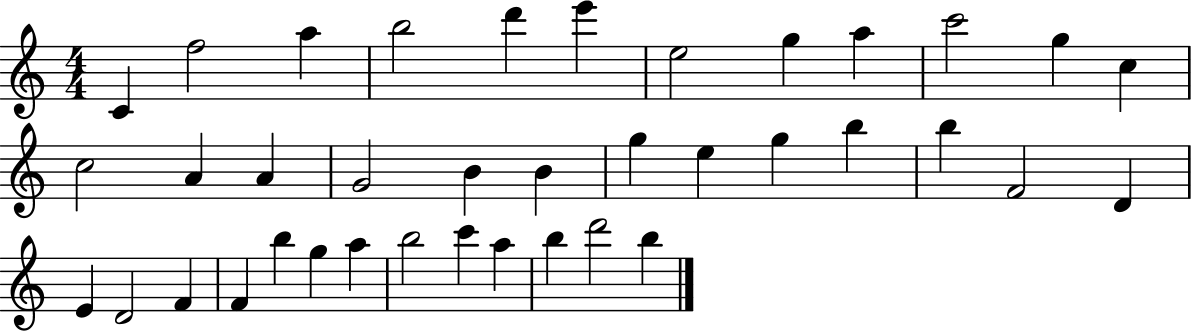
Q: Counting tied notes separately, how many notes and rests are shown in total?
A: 38